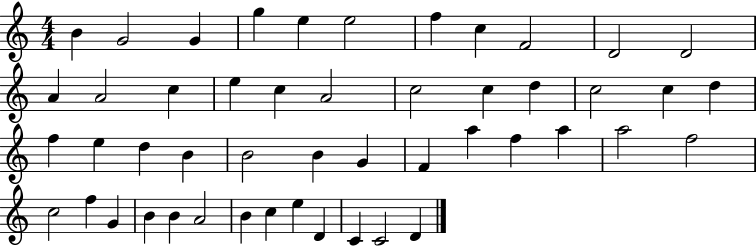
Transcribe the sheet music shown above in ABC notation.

X:1
T:
M:4/4
L:1/8
K:C
B2 G4 G2 | g2 e2 e4 | f2 c2 F4 | D4 D4 |
A2 A4 c2 | e2 c2 A4 | c4 c2 d2 | c4 c2 d2 |
f2 e2 d2 B2 | B4 B2 G2 | F2 a2 f2 a2 | a4 f4 |
c4 f2 G2 | B2 B2 A4 | B2 c2 e2 D2 | C2 C4 D2 |]